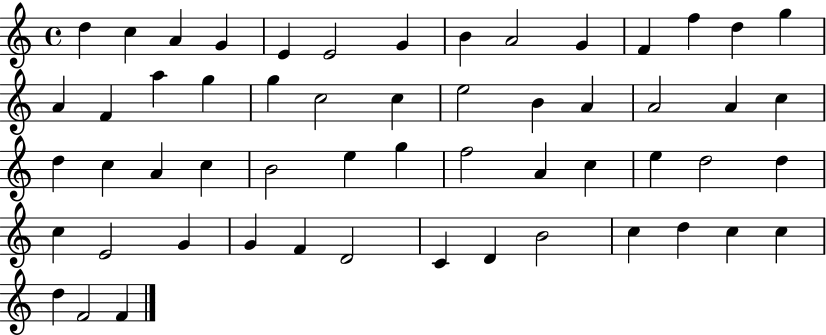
{
  \clef treble
  \time 4/4
  \defaultTimeSignature
  \key c \major
  d''4 c''4 a'4 g'4 | e'4 e'2 g'4 | b'4 a'2 g'4 | f'4 f''4 d''4 g''4 | \break a'4 f'4 a''4 g''4 | g''4 c''2 c''4 | e''2 b'4 a'4 | a'2 a'4 c''4 | \break d''4 c''4 a'4 c''4 | b'2 e''4 g''4 | f''2 a'4 c''4 | e''4 d''2 d''4 | \break c''4 e'2 g'4 | g'4 f'4 d'2 | c'4 d'4 b'2 | c''4 d''4 c''4 c''4 | \break d''4 f'2 f'4 | \bar "|."
}